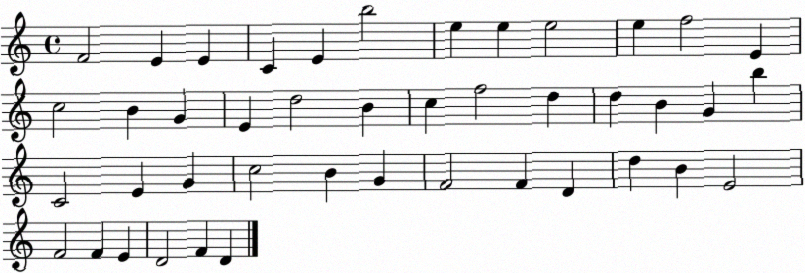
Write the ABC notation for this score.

X:1
T:
M:C
L:1/8
K:C
F4 E2 E2 | C2 E2 b4 | e2 e2 e4 | e2 f4 E2 |
c4 B2 G2 | E2 d4 B2 | c2 f4 d2 | d2 B2 G2 b2 |
C4 E2 G2 | c4 B2 G2 | F4 F2 D2 | d2 B2 E4 |
F4 F2 E2 | D4 F2 D2 |]